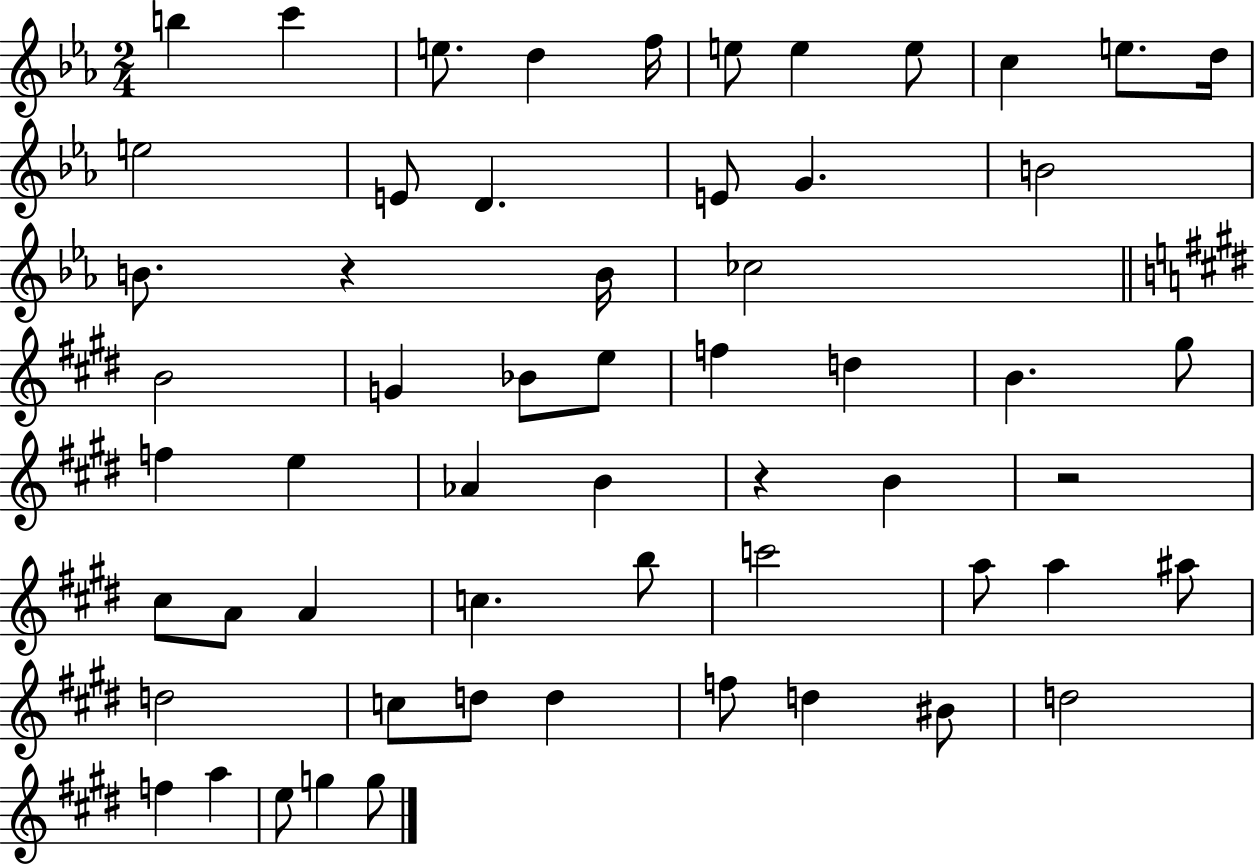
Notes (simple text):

B5/q C6/q E5/e. D5/q F5/s E5/e E5/q E5/e C5/q E5/e. D5/s E5/h E4/e D4/q. E4/e G4/q. B4/h B4/e. R/q B4/s Cb5/h B4/h G4/q Bb4/e E5/e F5/q D5/q B4/q. G#5/e F5/q E5/q Ab4/q B4/q R/q B4/q R/h C#5/e A4/e A4/q C5/q. B5/e C6/h A5/e A5/q A#5/e D5/h C5/e D5/e D5/q F5/e D5/q B#4/e D5/h F5/q A5/q E5/e G5/q G5/e